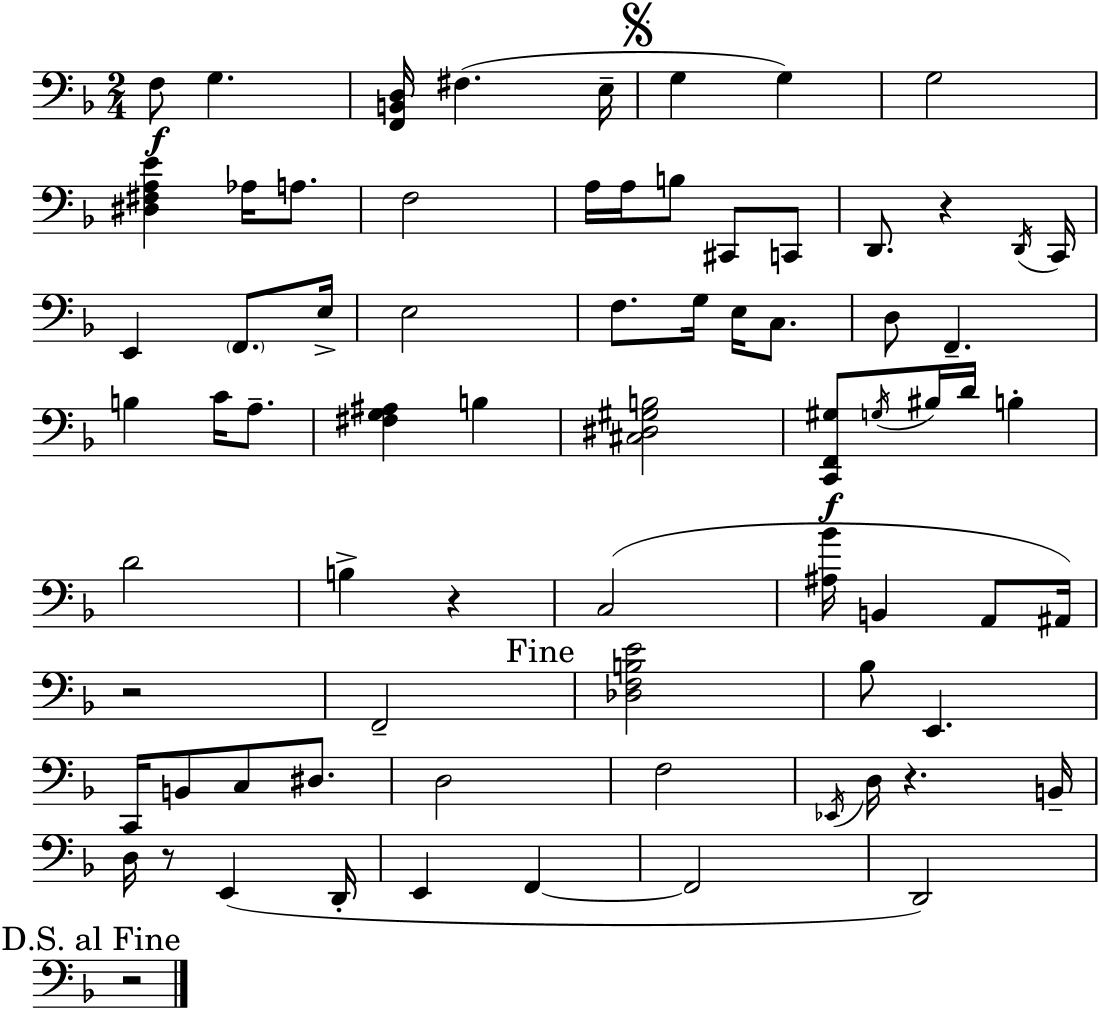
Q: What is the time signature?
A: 2/4